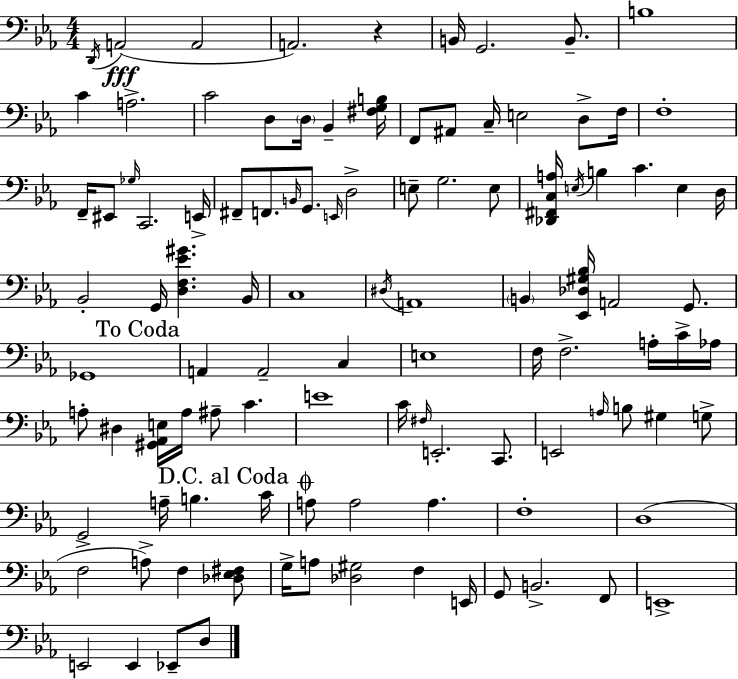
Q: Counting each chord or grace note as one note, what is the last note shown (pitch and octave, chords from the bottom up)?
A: D3